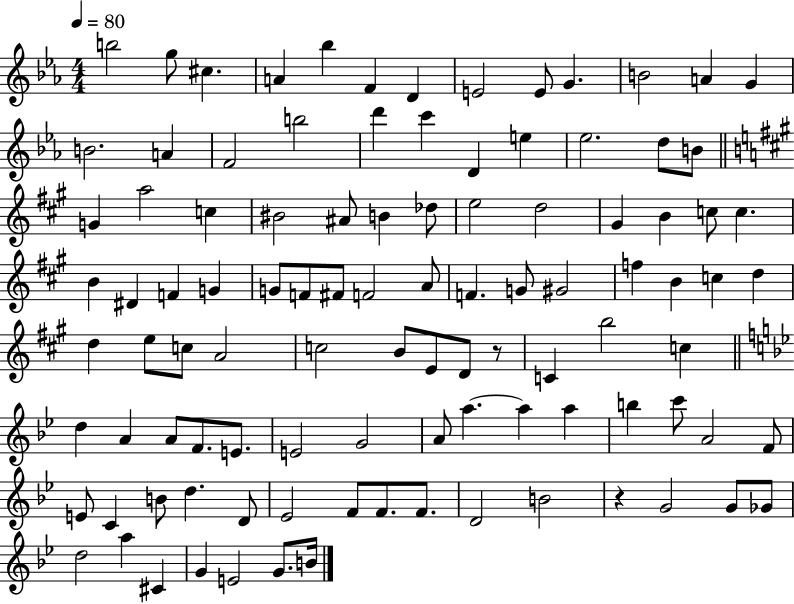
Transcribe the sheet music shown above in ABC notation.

X:1
T:
M:4/4
L:1/8
Q:1/4=80
K:Eb
=b4 g ^c3 | =A2 b2 F2 D2 | =E4 =E G3 | =B4 =A2 G2 |
=B6 =A2 | F4 =b4 | d'2 c'2 D2 =e2 | e6 d =B ||
K:A
=G2 a4 =c2 | ^B4 ^A =B2 _d | e4 d4 | G2 B2 =c =c3 |
B2 ^D2 =F2 =G2 | =G =F ^F =F4 A | =F3 =G ^G4 | =f2 B2 =c2 d2 |
d2 e =c A4 | =c4 B E D z | =C2 b4 =c2 ||
K:Gm
d2 A2 A F3/2 =E3/2 | =E4 G4 | A a3- a2 a2 | =b2 c' A4 F |
=E C2 =B d3 D | E4 F F3/2 F3/2 | D4 =B4 | z2 G4 G _G |
d4 a2 ^C2 | G2 =E4 G3/2 =B/2 |]